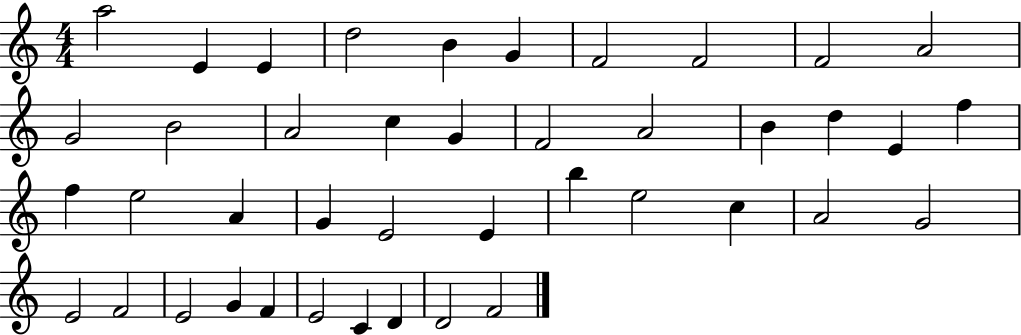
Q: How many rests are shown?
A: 0